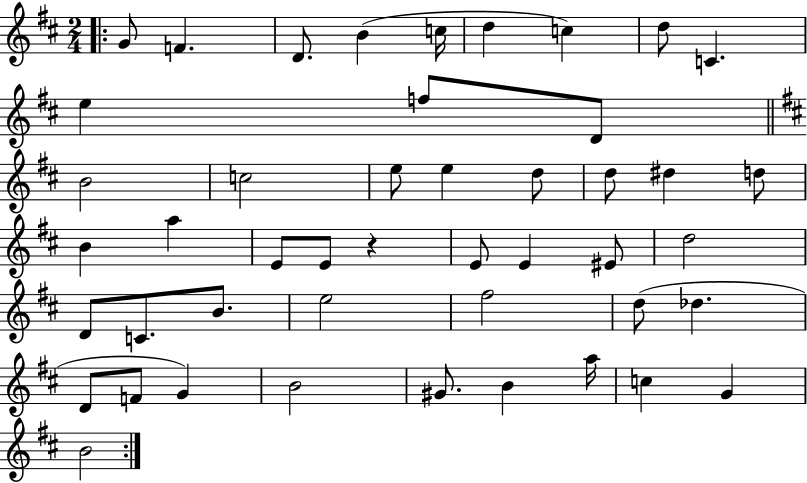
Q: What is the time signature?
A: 2/4